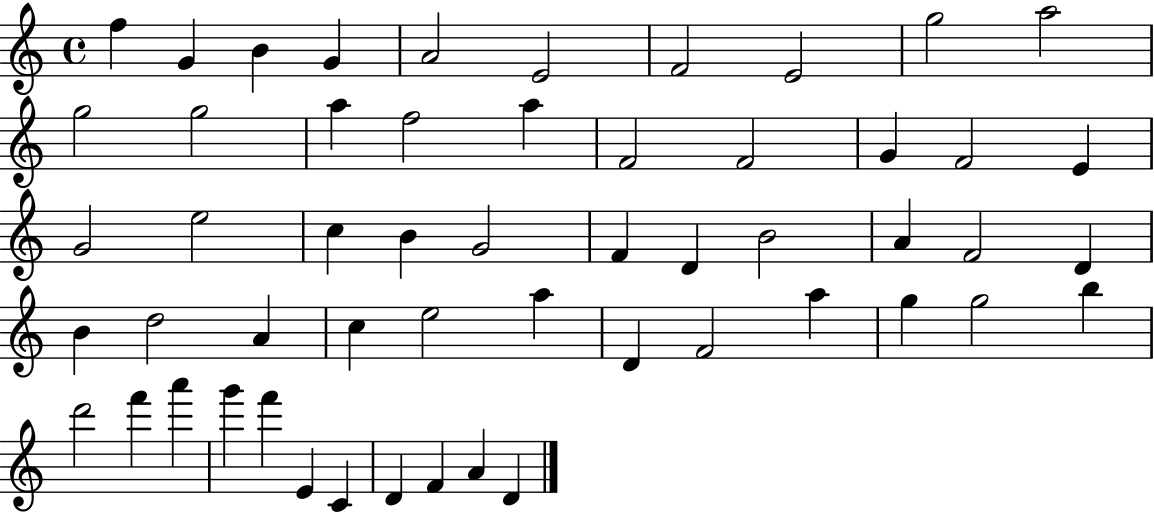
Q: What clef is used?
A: treble